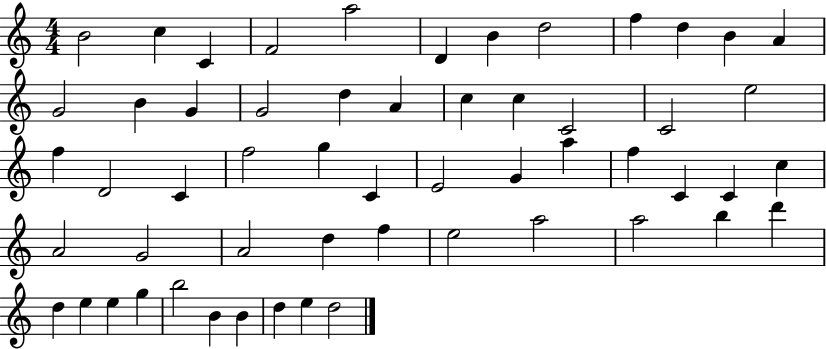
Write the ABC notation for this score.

X:1
T:
M:4/4
L:1/8
K:C
B4 c2 C2 | F4 a4 | D2 B2 d4 | f2 d2 B2 A2 |
G4 B2 G2 | G4 d2 A2 | c2 c2 C4 | C4 e4 |
f2 D4 C2 | f4 g2 C2 | E4 G2 a2 | f2 C2 C2 c2 |
A4 G4 | A4 d2 f2 | e4 a4 | a4 b2 d'2 |
d2 e2 e2 g2 | b4 B2 B2 | d2 e2 d4 |]